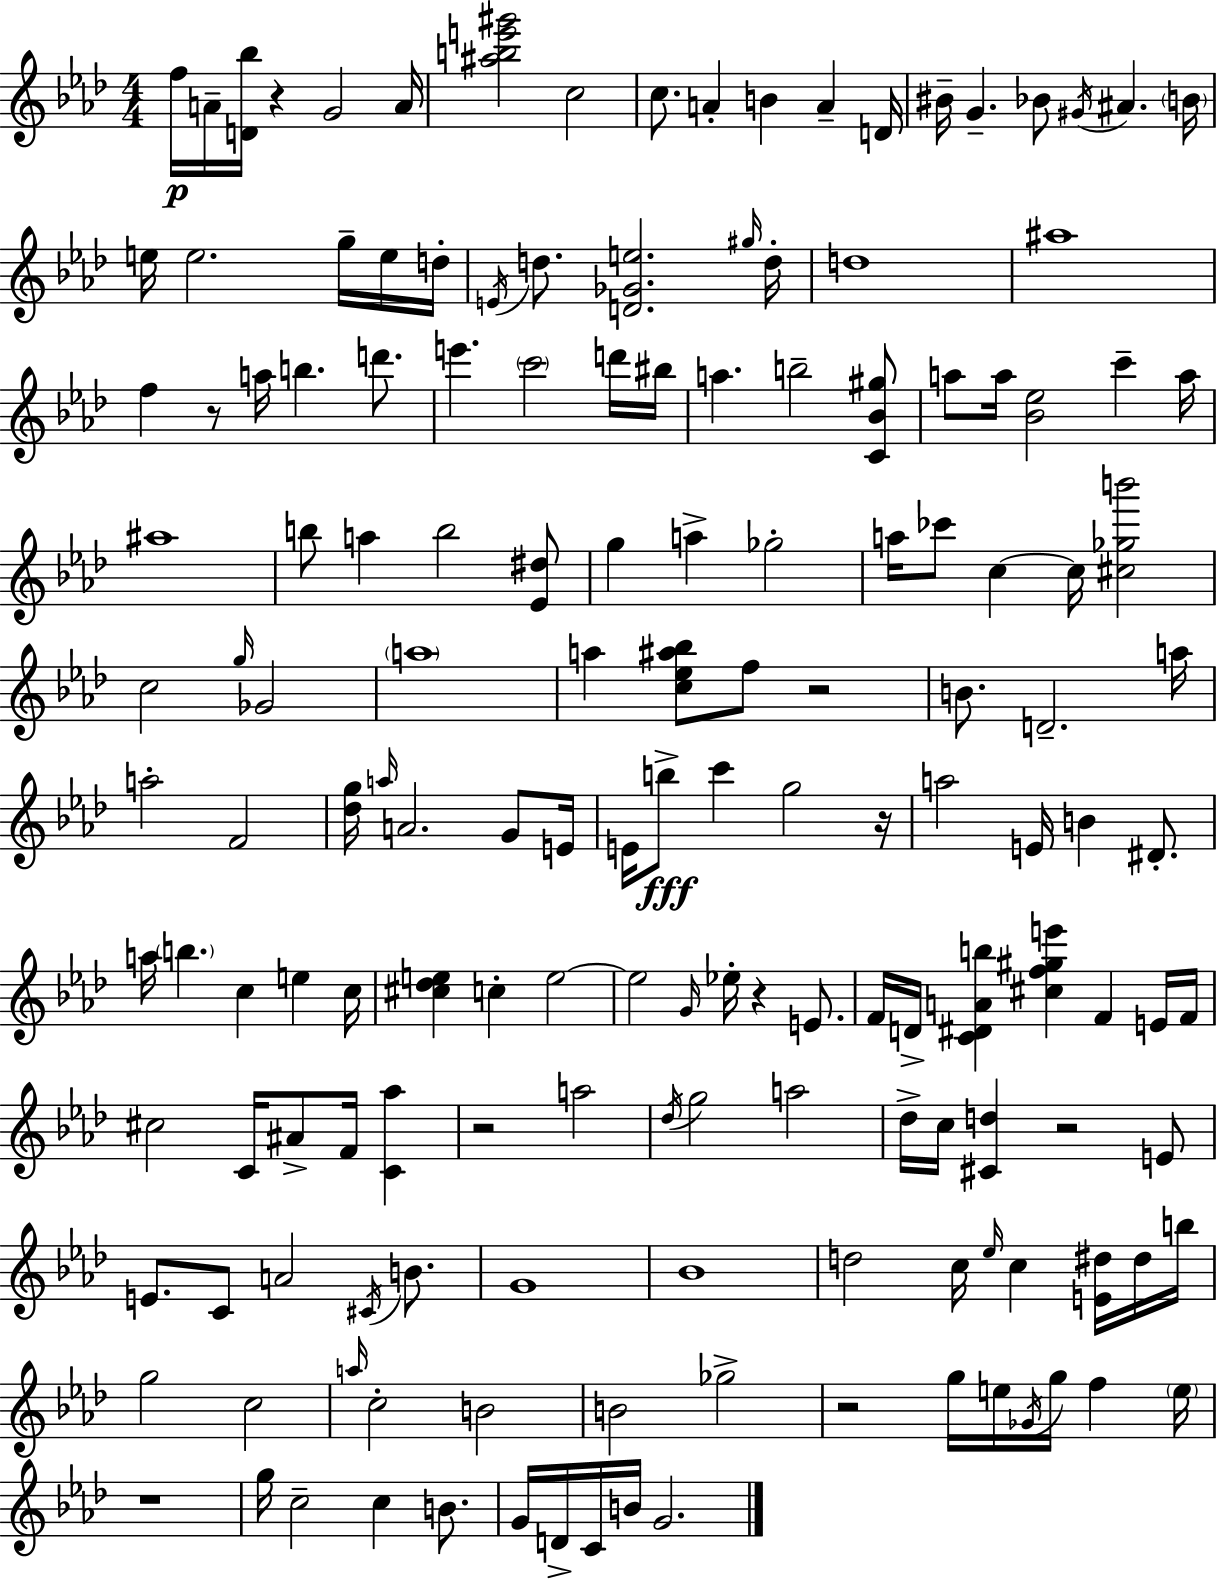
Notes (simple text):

F5/s A4/s [D4,Bb5]/s R/q G4/h A4/s [A#5,B5,E6,G#6]/h C5/h C5/e. A4/q B4/q A4/q D4/s B#4/s G4/q. Bb4/e {G#4/s} A#4/q. B4/s E5/s E5/h. G5/s E5/s D5/s {E4/s} D5/e. [D4,Gb4,E5]/h. {G#5/s} D5/s D5/w A#5/w F5/q R/e A5/s B5/q. D6/e. E6/q. C6/h D6/s B#5/s A5/q. B5/h [C4,Bb4,G#5]/e A5/e A5/s [Bb4,Eb5]/h C6/q A5/s A#5/w B5/e A5/q B5/h [Eb4,D#5]/e G5/q A5/q Gb5/h A5/s Cb6/e C5/q C5/s [C#5,Gb5,B6]/h C5/h {G5/s} Gb4/h A5/w A5/q [C5,Eb5,A#5,Bb5]/e F5/e R/h B4/e. D4/h. A5/s A5/h F4/h [Db5,G5]/s {A5/s} A4/h. G4/e E4/s E4/s B5/e C6/q G5/h R/s A5/h E4/s B4/q D#4/e. A5/s B5/q. C5/q E5/q C5/s [C#5,Db5,E5]/q C5/q E5/h E5/h {G4/s} Eb5/s R/q E4/e. F4/s D4/s [C4,D#4,A4,B5]/q [C#5,F5,G#5,E6]/q F4/q E4/s F4/s C#5/h C4/s A#4/e F4/s [C4,Ab5]/q R/h A5/h {Db5/s} G5/h A5/h Db5/s C5/s [C#4,D5]/q R/h E4/e E4/e. C4/e A4/h {C#4/s} B4/e. G4/w Bb4/w D5/h C5/s {Eb5/s} C5/q [E4,D#5]/s D#5/s B5/s G5/h C5/h {A5/s} C5/h B4/h B4/h Gb5/h R/h G5/s E5/s {Gb4/s} G5/s F5/q E5/s R/w G5/s C5/h C5/q B4/e. G4/s D4/s C4/s B4/s G4/h.